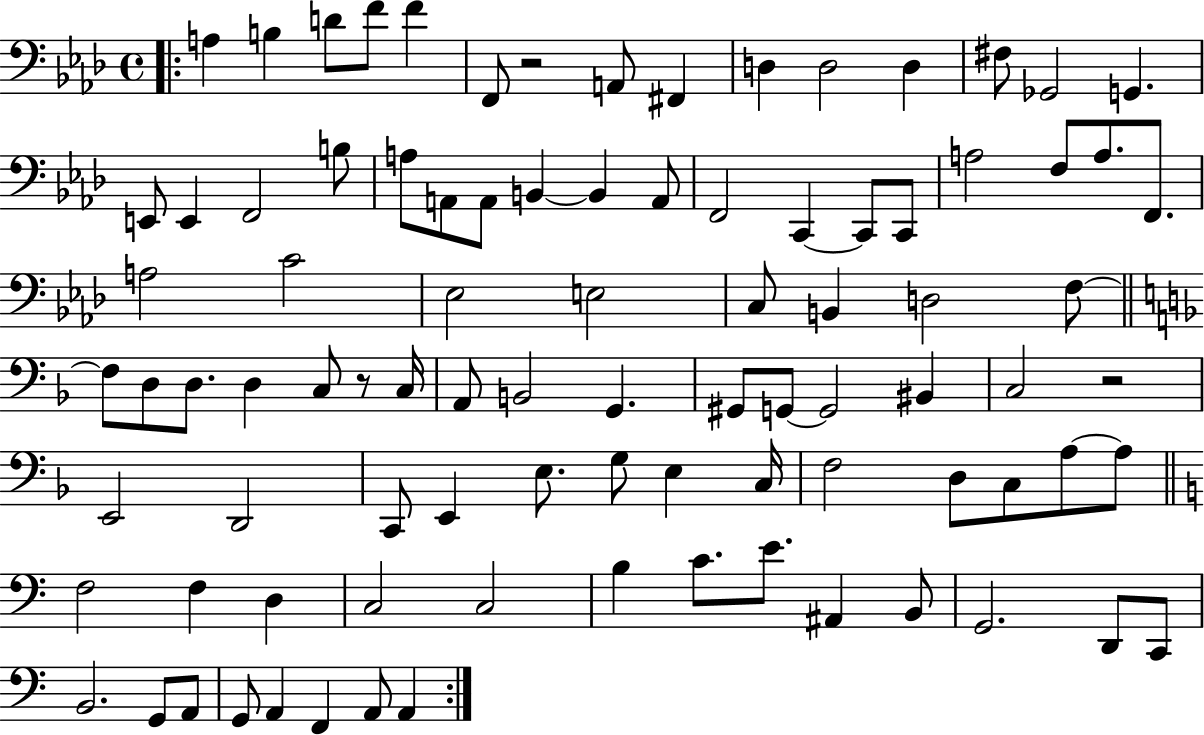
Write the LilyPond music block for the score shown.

{
  \clef bass
  \time 4/4
  \defaultTimeSignature
  \key aes \major
  \repeat volta 2 { \bar ".|:" a4 b4 d'8 f'8 f'4 | f,8 r2 a,8 fis,4 | d4 d2 d4 | fis8 ges,2 g,4. | \break e,8 e,4 f,2 b8 | a8 a,8 a,8 b,4~ b,4 a,8 | f,2 c,4~ c,8 c,8 | a2 f8 a8. f,8. | \break a2 c'2 | ees2 e2 | c8 b,4 d2 f8~ | \bar "||" \break \key d \minor f8 d8 d8. d4 c8 r8 c16 | a,8 b,2 g,4. | gis,8 g,8~ g,2 bis,4 | c2 r2 | \break e,2 d,2 | c,8 e,4 e8. g8 e4 c16 | f2 d8 c8 a8~ a8 | \bar "||" \break \key c \major f2 f4 d4 | c2 c2 | b4 c'8. e'8. ais,4 b,8 | g,2. d,8 c,8 | \break b,2. g,8 a,8 | g,8 a,4 f,4 a,8 a,4 | }
}